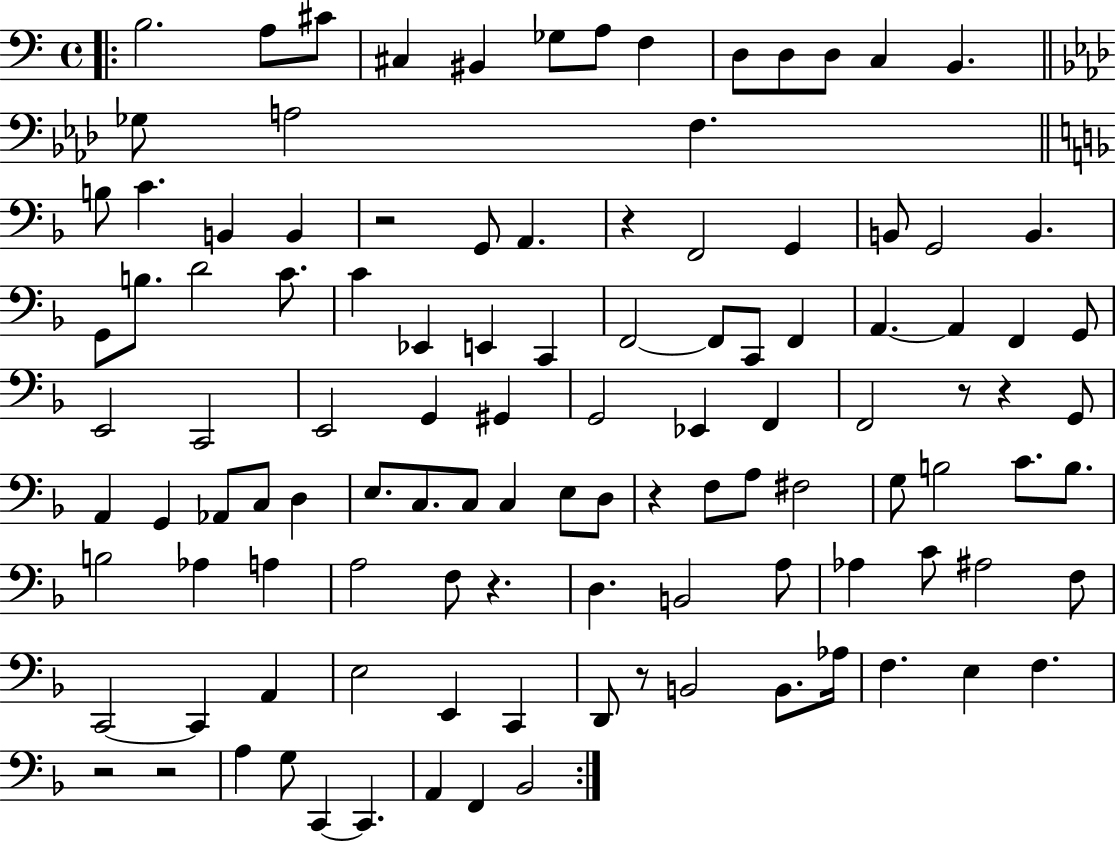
{
  \clef bass
  \time 4/4
  \defaultTimeSignature
  \key c \major
  \repeat volta 2 { \bar ".|:" b2. a8 cis'8 | cis4 bis,4 ges8 a8 f4 | d8 d8 d8 c4 b,4. | \bar "||" \break \key aes \major ges8 a2 f4. | \bar "||" \break \key f \major b8 c'4. b,4 b,4 | r2 g,8 a,4. | r4 f,2 g,4 | b,8 g,2 b,4. | \break g,8 b8. d'2 c'8. | c'4 ees,4 e,4 c,4 | f,2~ f,8 c,8 f,4 | a,4.~ a,4 f,4 g,8 | \break e,2 c,2 | e,2 g,4 gis,4 | g,2 ees,4 f,4 | f,2 r8 r4 g,8 | \break a,4 g,4 aes,8 c8 d4 | e8. c8. c8 c4 e8 d8 | r4 f8 a8 fis2 | g8 b2 c'8. b8. | \break b2 aes4 a4 | a2 f8 r4. | d4. b,2 a8 | aes4 c'8 ais2 f8 | \break c,2~ c,4 a,4 | e2 e,4 c,4 | d,8 r8 b,2 b,8. aes16 | f4. e4 f4. | \break r2 r2 | a4 g8 c,4~ c,4. | a,4 f,4 bes,2 | }
}